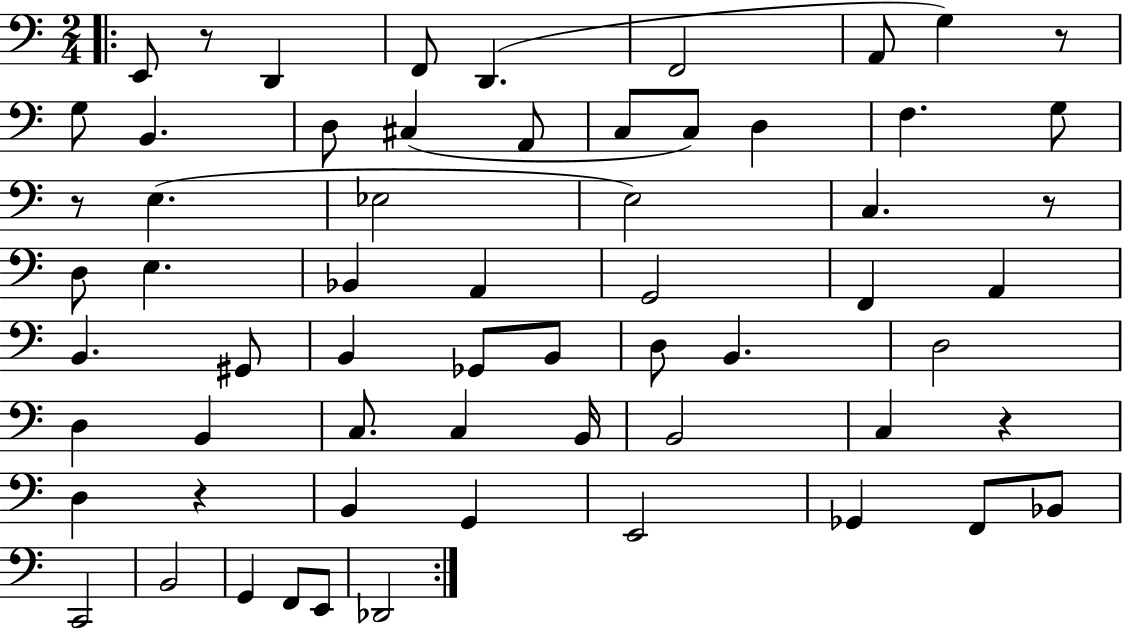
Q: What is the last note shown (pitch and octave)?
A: Db2